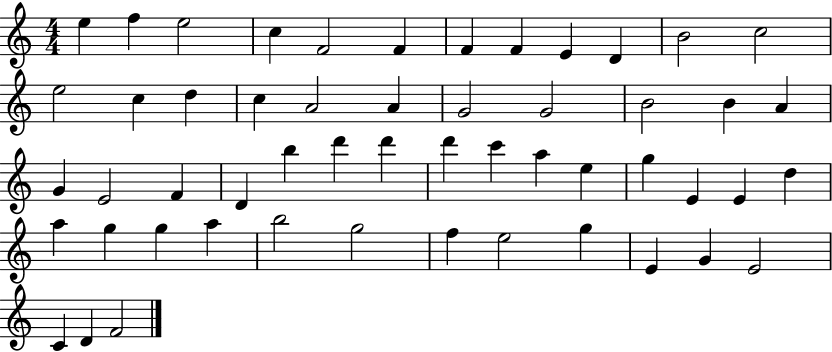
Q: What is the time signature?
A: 4/4